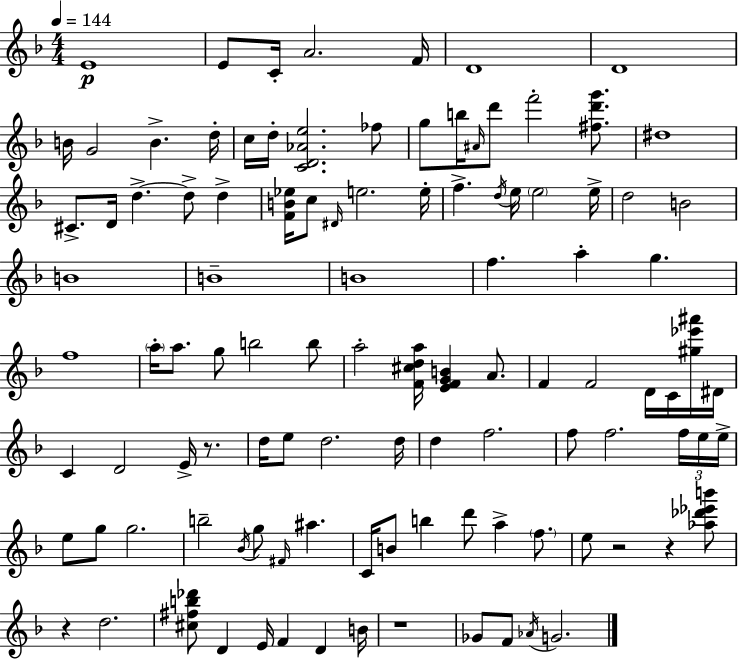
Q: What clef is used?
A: treble